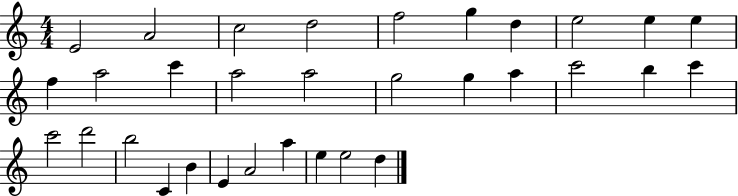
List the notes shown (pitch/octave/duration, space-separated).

E4/h A4/h C5/h D5/h F5/h G5/q D5/q E5/h E5/q E5/q F5/q A5/h C6/q A5/h A5/h G5/h G5/q A5/q C6/h B5/q C6/q C6/h D6/h B5/h C4/q B4/q E4/q A4/h A5/q E5/q E5/h D5/q